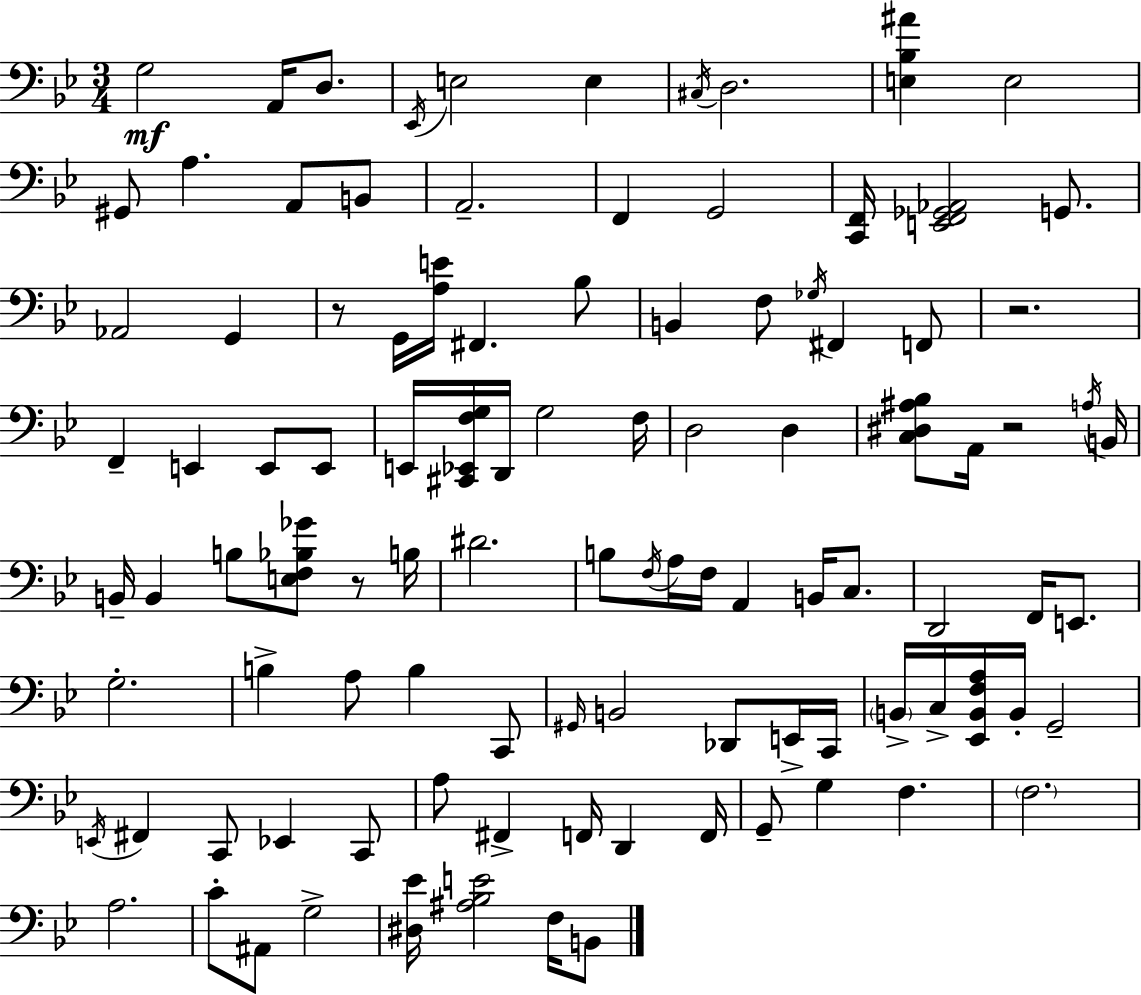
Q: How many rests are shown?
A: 4